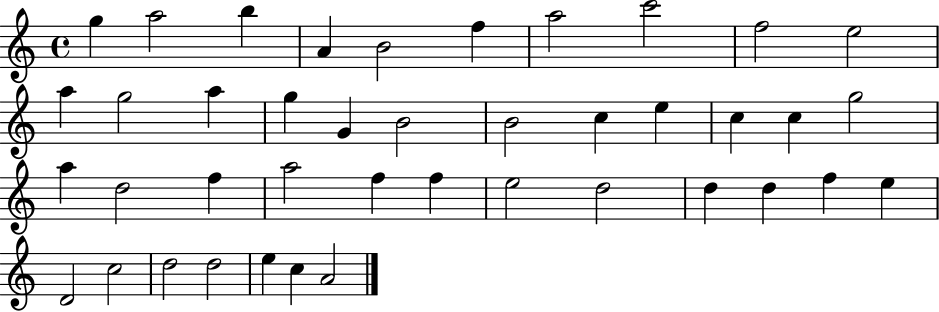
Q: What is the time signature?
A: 4/4